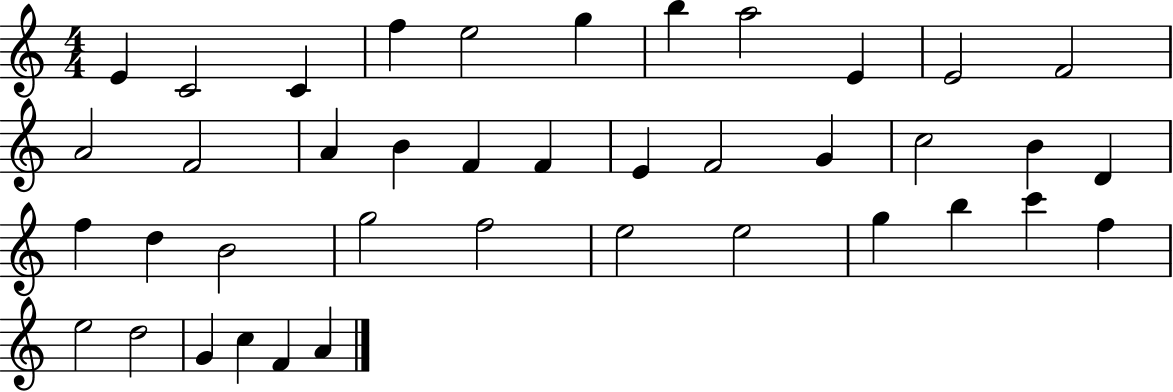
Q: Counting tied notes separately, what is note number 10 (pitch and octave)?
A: E4